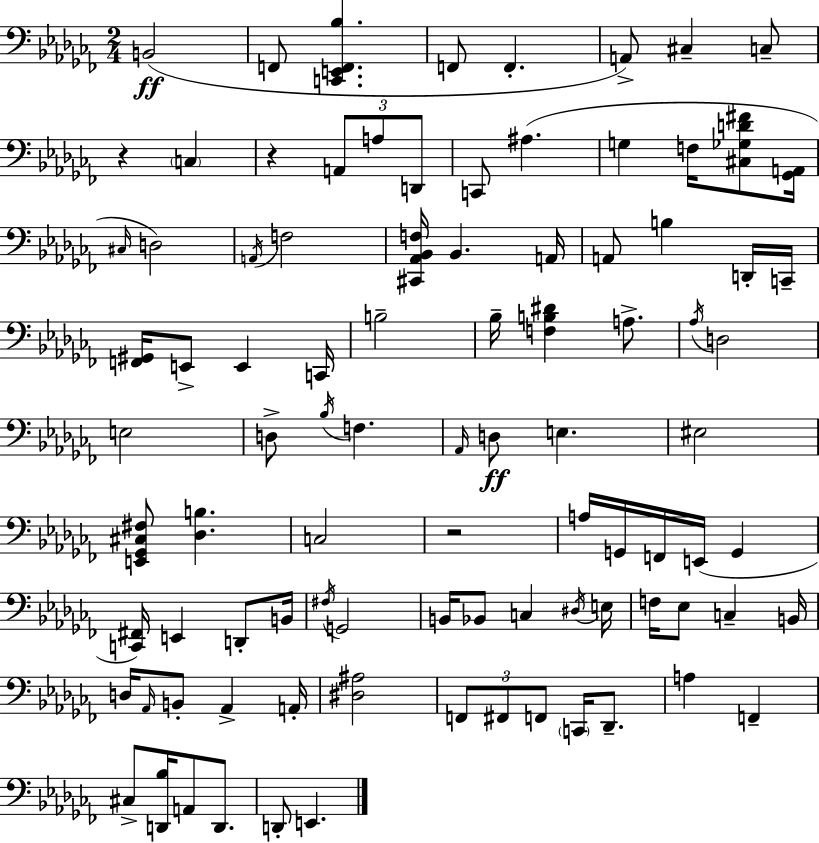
{
  \clef bass
  \numericTimeSignature
  \time 2/4
  \key aes \minor
  b,2(\ff | f,8 <c, e, f, bes>4. | f,8 f,4.-. | a,8->) cis4-- c8-- | \break r4 \parenthesize c4 | r4 \tuplet 3/2 { a,8 a8 d,8 } | c,8 ais4.( | g4 f16 <cis ges d' fis'>8 <ges, a,>16 | \break \grace { cis16 }) d2 | \acciaccatura { a,16 } f2 | <cis, aes, bes, f>16 bes,4. a,16 | a,8 b4 d,16-. c,16-- | \break <f, gis,>16 e,8-> e,4 c,16 | b2-- | bes16-- <f b dis'>4 a8.-> | \acciaccatura { aes16 } d2 | \break e2 | d8-> \acciaccatura { bes16 } f4. | \grace { aes,16 } d8\ff e4. | eis2 | \break <e, ges, cis fis>8 <des b>4. | c2 | r2 | a16 g,16 f,16 e,16( g,4 | \break <c, fis,>16) e,4 d,8-. b,16 | \acciaccatura { fis16 } g,2 | b,16 bes,8 c4 \acciaccatura { dis16 } e16 | f16 ees8 c4-- b,16 | \break d16 \grace { aes,16 } b,8-. aes,4-> a,16-. | <dis ais>2 | \tuplet 3/2 { f,8 fis,8 f,8 } \parenthesize c,16 des,8.-- | a4 f,4-- | \break cis8-> <d, bes>16 a,8 d,8. | d,8-. e,4. | \bar "|."
}